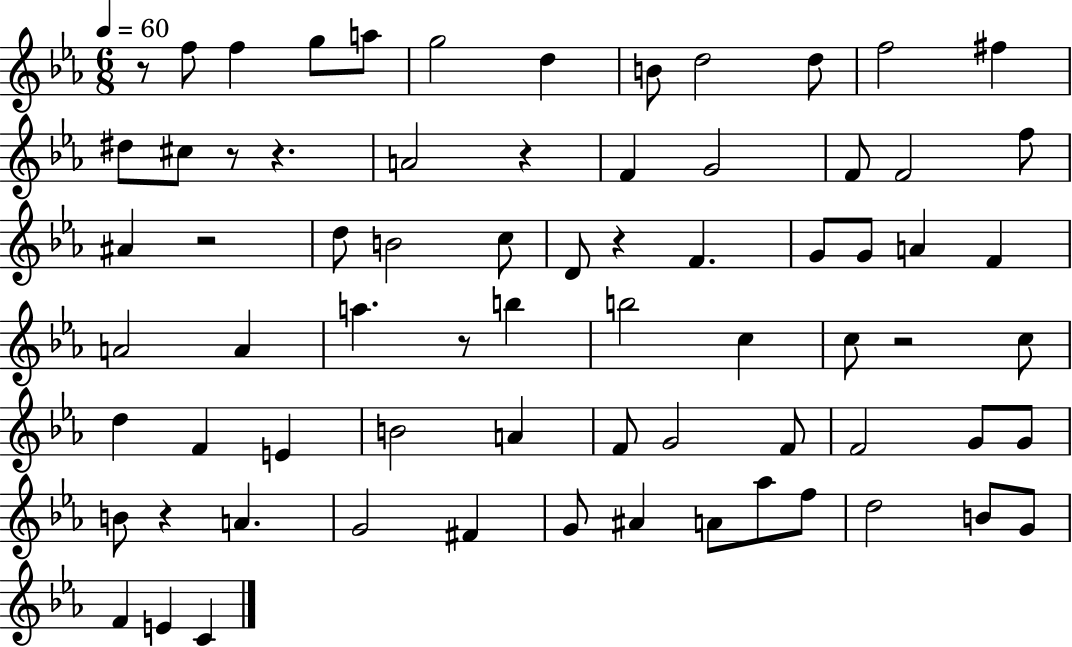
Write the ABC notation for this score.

X:1
T:
M:6/8
L:1/8
Q:1/4=60
K:Eb
z f f2 g =a | g4 d2 | =B d4 d | f4 ^f2 |
^d ^c z z3 | =A4 z2 | F2 G4 | F F4 f |
^A2 z4 | d =B4 c | D z2 F3 | G G =A2 F2 |
=A4 =A2 | =a3 z =b2 | =b4 c2 | c z4 c |
d2 F2 =E2 | =B4 =A2 | F G4 F | F4 G G |
=B z2 =A3 | G4 ^F2 | G ^A2 =A _a f | d4 =B G |
F2 =E2 C2 |]